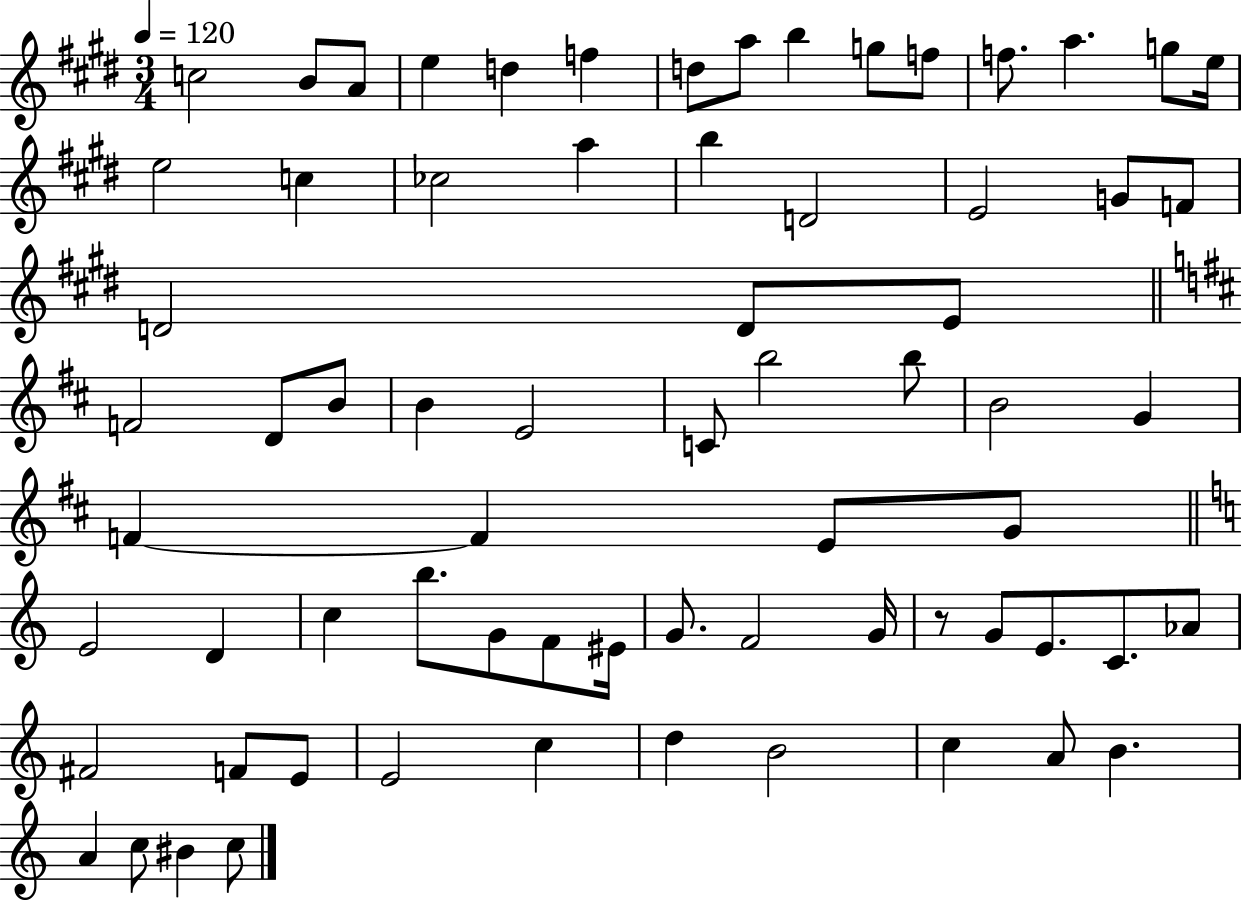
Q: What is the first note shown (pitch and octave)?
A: C5